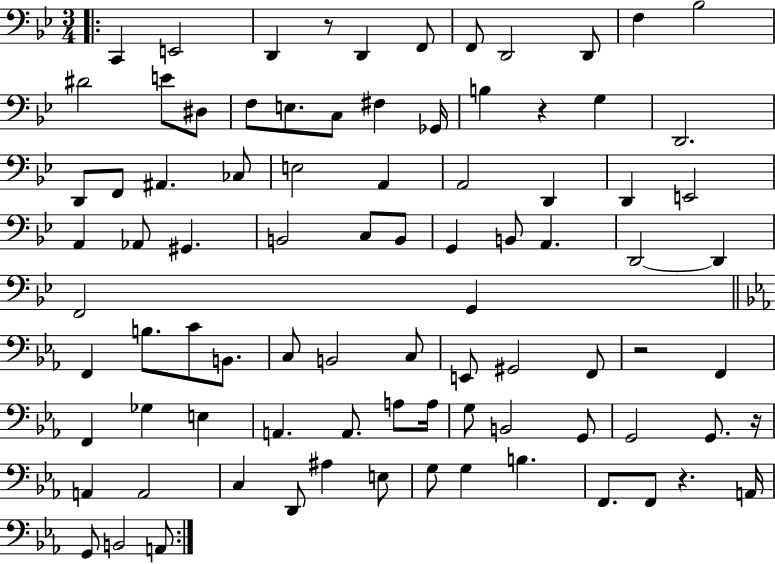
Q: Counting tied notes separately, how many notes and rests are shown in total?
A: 87